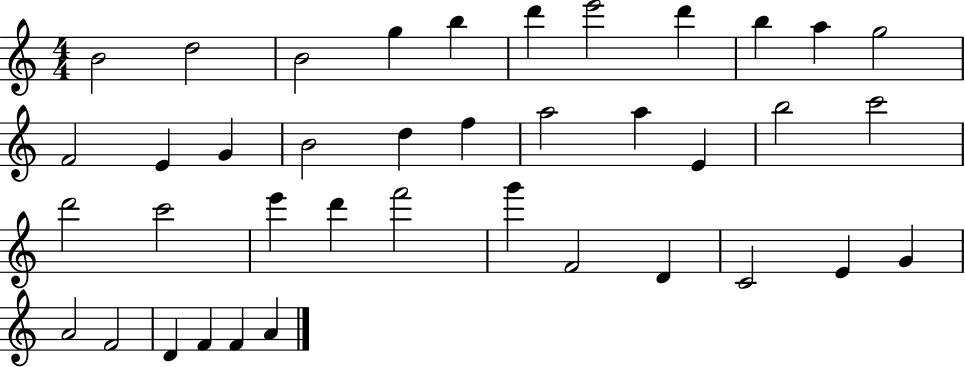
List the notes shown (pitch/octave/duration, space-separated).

B4/h D5/h B4/h G5/q B5/q D6/q E6/h D6/q B5/q A5/q G5/h F4/h E4/q G4/q B4/h D5/q F5/q A5/h A5/q E4/q B5/h C6/h D6/h C6/h E6/q D6/q F6/h G6/q F4/h D4/q C4/h E4/q G4/q A4/h F4/h D4/q F4/q F4/q A4/q